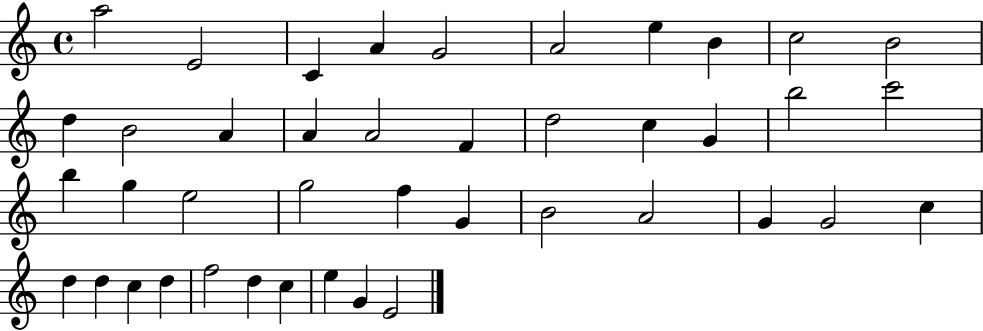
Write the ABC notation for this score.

X:1
T:
M:C
L:1/8
K:C
a4 E4 | C2 A2 G4 | A4 e2 B2 | c4 B4 |
d2 B4 A2 | A2 A4 F2 | d4 c2 G2 | b4 c'4 |
b2 g2 e4 | g4 f2 G2 | B4 A4 | G2 G4 c2 |
d2 d2 c2 d2 | f4 d2 c2 | e2 G2 E4 |]